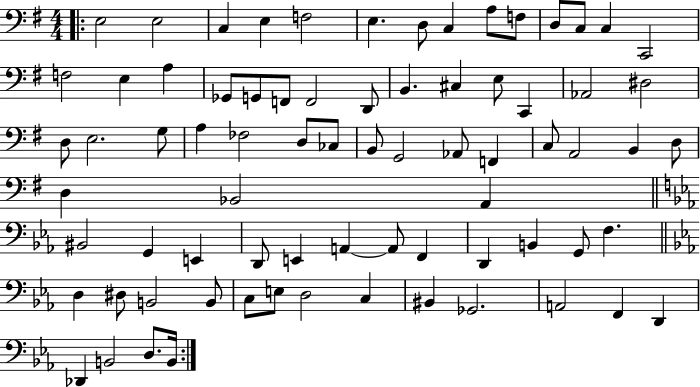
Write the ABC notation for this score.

X:1
T:
M:4/4
L:1/8
K:G clef=bass
|: E,4 E,4 | C,2 E,2 =F,4 | E,3 D, C,2 A, =F, | D, C, C,2 C,,4 |
=F,4 E,2 A,2 | _G,, =G,, =F,, =F,,4 D,, | B,,3 ^C,2 E, =C,,2 | _A,,4 ^D,4 |
D, E,6 G, | A,2 _F,4 D, _C, | B,, G,,4 _A,, =F,,2 | C, A,,4 B,,2 D, |
D,2 _B,,4 A,,2 ||
K:Cm clef=bass
^B,,4 G,,2 =E,,2 | D,, =E,,2 =A,,2- =A,, F,,2 | D,,2 =B,,2 G,, F,3 ||
K:Eb clef=bass
D,2 ^D, =B,,4 =B,, | C, =E, D,4 C,2 | ^B,,2 _G,,6 | =A,,4 F,,2 D,,2 |
_D,,2 =B,,4 =D,3/2 =B,,/2 :|